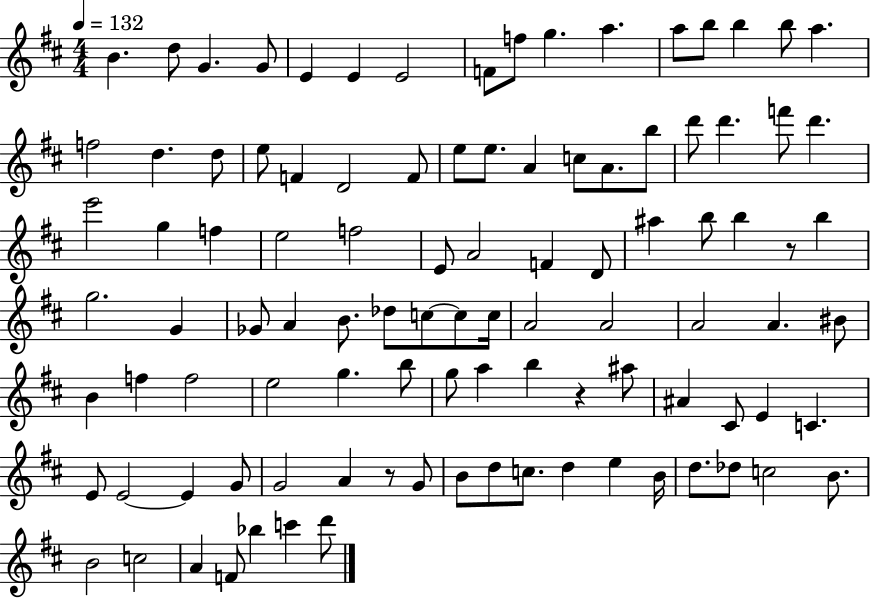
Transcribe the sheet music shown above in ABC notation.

X:1
T:
M:4/4
L:1/8
Q:1/4=132
K:D
B3 d G3 G | E2 E2 E4 | =F =f g3 a3 | a b b2 b a3 |
=f4 d3 d | e =F2 D4 =F | e e3/2 A2 =c A3/2 b | d' d'3 =f' d'3 |
e'4 g2 =f2 | e4 =f4 | E A4 =F2 D | ^a2 b b2 z b2 |
g6 G2 | _G A2 B3/2 _d =c- =c =c/2 | A4 A4 | A4 A3 ^B |
B2 =f2 =f4 | e4 g3 b | g a2 b2 z2 ^a | ^A2 C E2 =C3 |
E E4- E2 G | G4 A2 z G | B d =c3/2 d2 e2 B/2 | d3/2 _d =c4 B3/2 |
B4 =c4 | A2 =F _b2 =c'2 d' |]